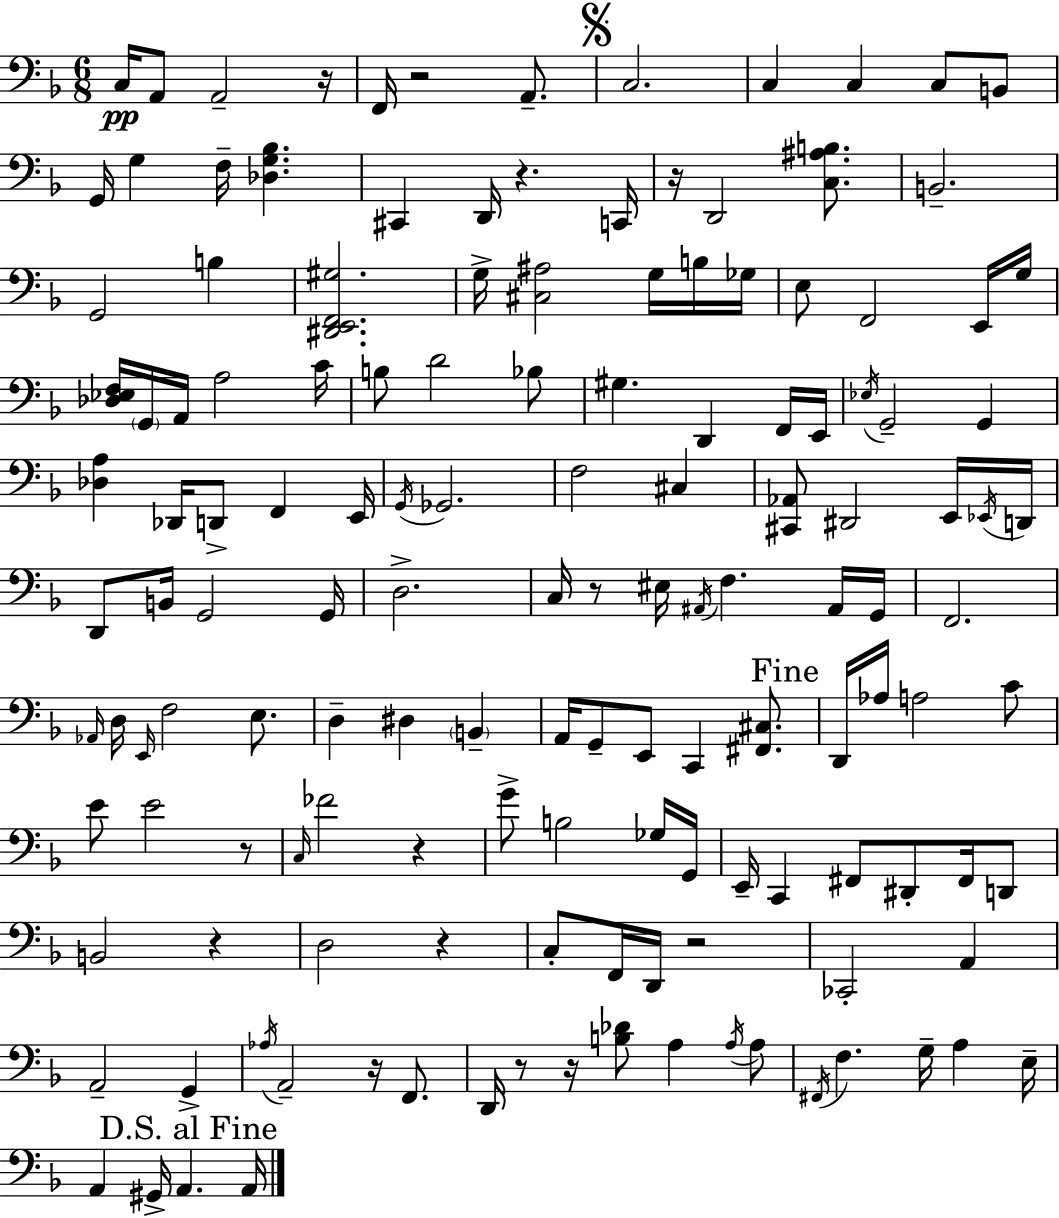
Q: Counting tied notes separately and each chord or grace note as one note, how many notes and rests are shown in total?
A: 143